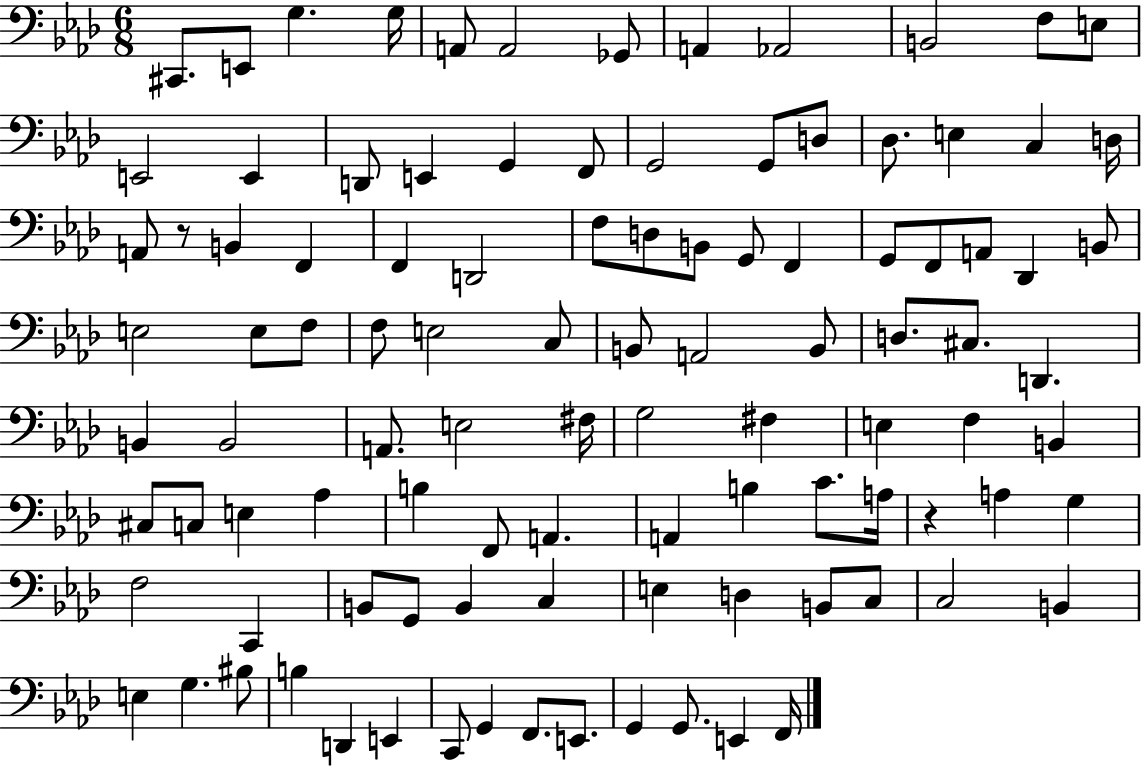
C#2/e. E2/e G3/q. G3/s A2/e A2/h Gb2/e A2/q Ab2/h B2/h F3/e E3/e E2/h E2/q D2/e E2/q G2/q F2/e G2/h G2/e D3/e Db3/e. E3/q C3/q D3/s A2/e R/e B2/q F2/q F2/q D2/h F3/e D3/e B2/e G2/e F2/q G2/e F2/e A2/e Db2/q B2/e E3/h E3/e F3/e F3/e E3/h C3/e B2/e A2/h B2/e D3/e. C#3/e. D2/q. B2/q B2/h A2/e. E3/h F#3/s G3/h F#3/q E3/q F3/q B2/q C#3/e C3/e E3/q Ab3/q B3/q F2/e A2/q. A2/q B3/q C4/e. A3/s R/q A3/q G3/q F3/h C2/q B2/e G2/e B2/q C3/q E3/q D3/q B2/e C3/e C3/h B2/q E3/q G3/q. B#3/e B3/q D2/q E2/q C2/e G2/q F2/e. E2/e. G2/q G2/e. E2/q F2/s